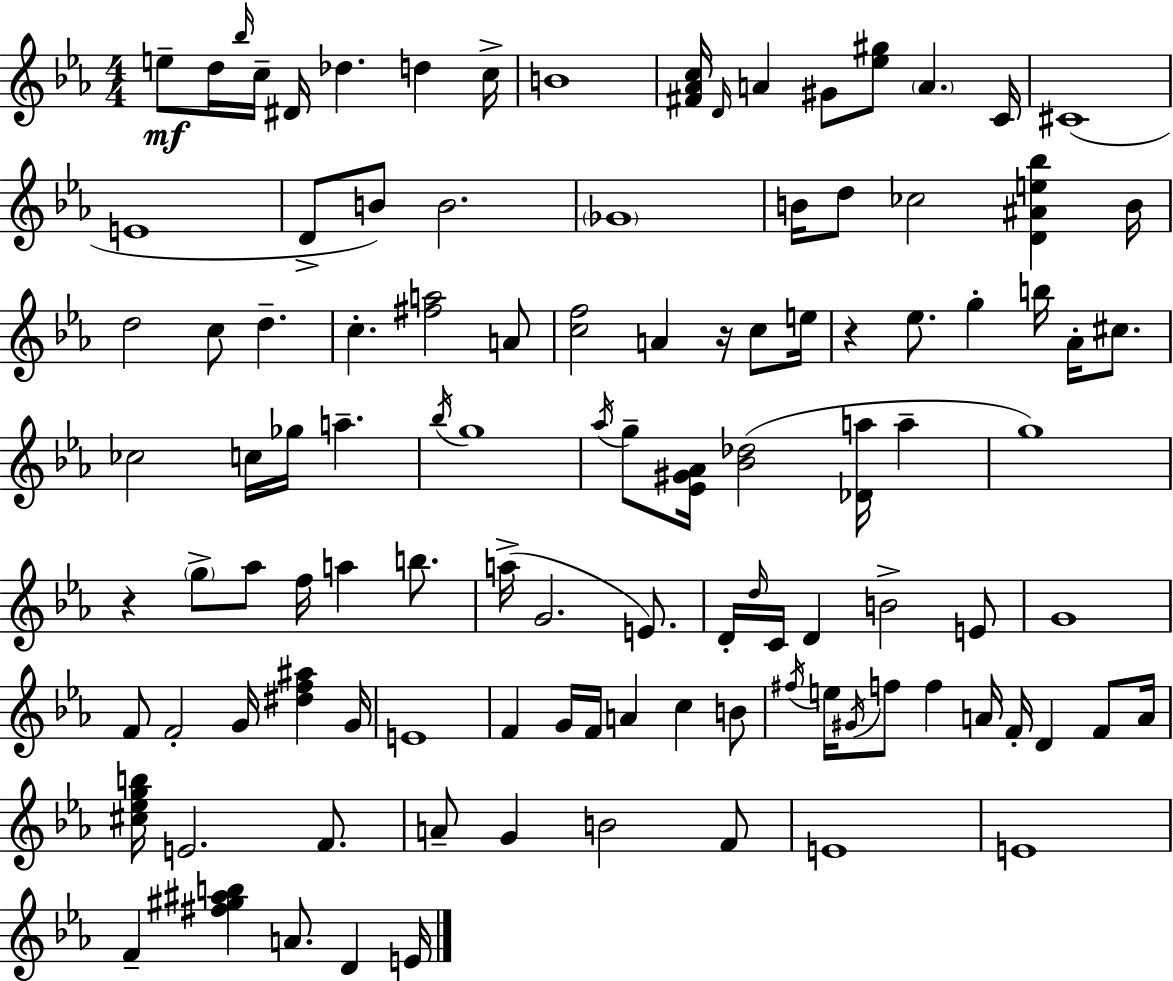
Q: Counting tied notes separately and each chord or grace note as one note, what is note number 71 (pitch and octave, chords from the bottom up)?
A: F4